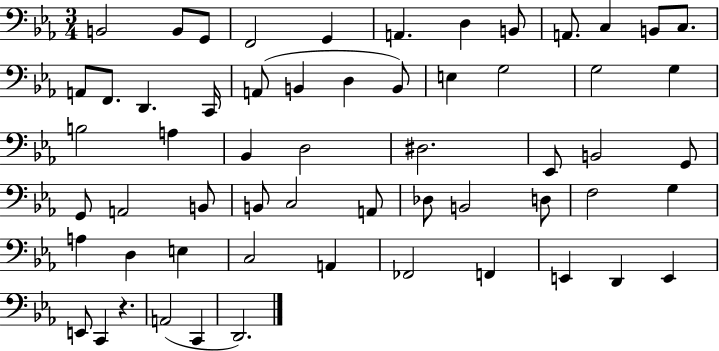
{
  \clef bass
  \numericTimeSignature
  \time 3/4
  \key ees \major
  b,2 b,8 g,8 | f,2 g,4 | a,4. d4 b,8 | a,8. c4 b,8 c8. | \break a,8 f,8. d,4. c,16 | a,8( b,4 d4 b,8) | e4 g2 | g2 g4 | \break b2 a4 | bes,4 d2 | dis2. | ees,8 b,2 g,8 | \break g,8 a,2 b,8 | b,8 c2 a,8 | des8 b,2 d8 | f2 g4 | \break a4 d4 e4 | c2 a,4 | fes,2 f,4 | e,4 d,4 e,4 | \break e,8 c,4 r4. | a,2( c,4 | d,2.) | \bar "|."
}